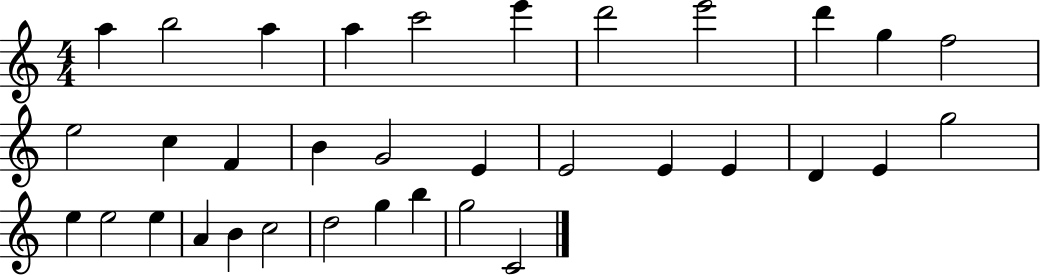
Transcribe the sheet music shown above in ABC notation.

X:1
T:
M:4/4
L:1/8
K:C
a2 b4 a2 | a2 c'4 e'2 | d'4 e'4 | d'2 g2 f4 |
e4 c2 F2 | B2 G4 E2 | E4 E2 E2 | D2 E2 g4 |
e2 e4 e2 | A2 B2 c4 | d4 g2 b2 | g4 C4 |]